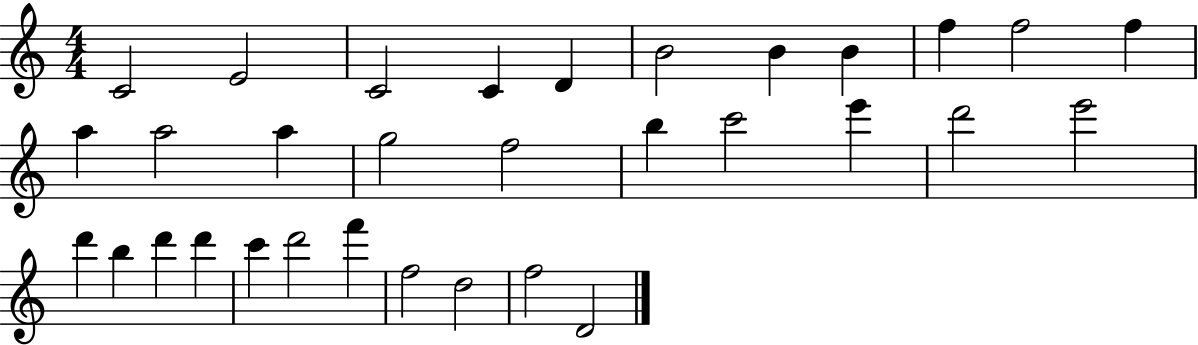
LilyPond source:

{
  \clef treble
  \numericTimeSignature
  \time 4/4
  \key c \major
  c'2 e'2 | c'2 c'4 d'4 | b'2 b'4 b'4 | f''4 f''2 f''4 | \break a''4 a''2 a''4 | g''2 f''2 | b''4 c'''2 e'''4 | d'''2 e'''2 | \break d'''4 b''4 d'''4 d'''4 | c'''4 d'''2 f'''4 | f''2 d''2 | f''2 d'2 | \break \bar "|."
}